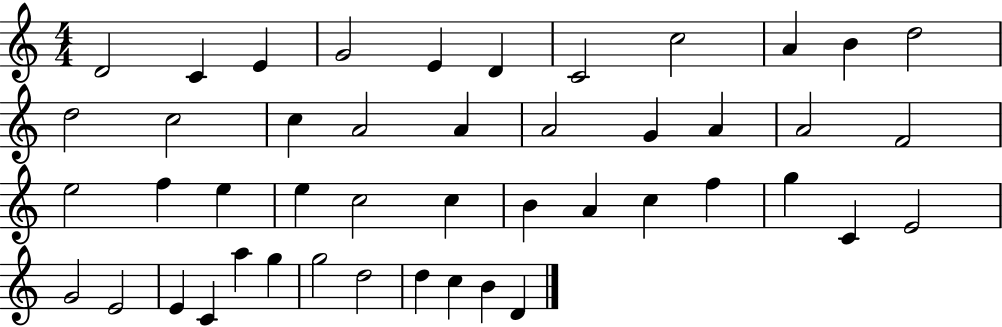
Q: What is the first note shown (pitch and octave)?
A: D4